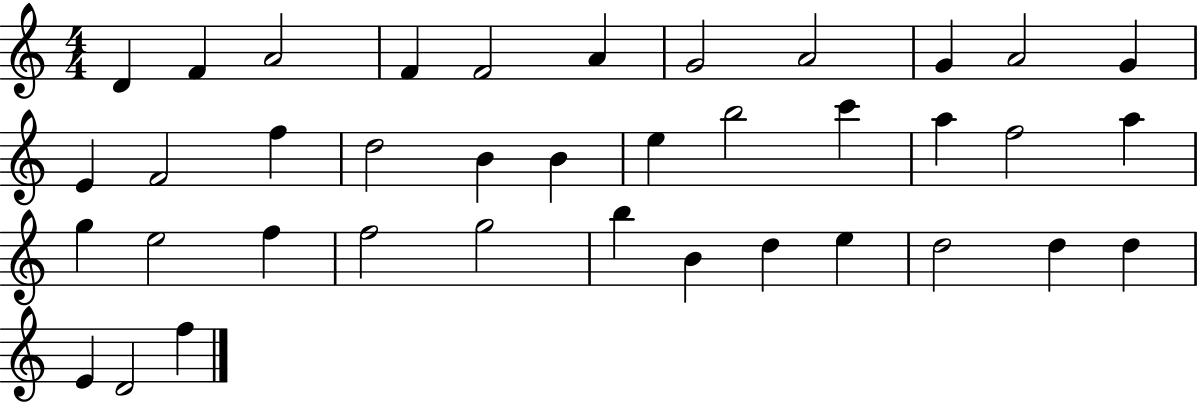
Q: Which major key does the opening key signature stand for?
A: C major